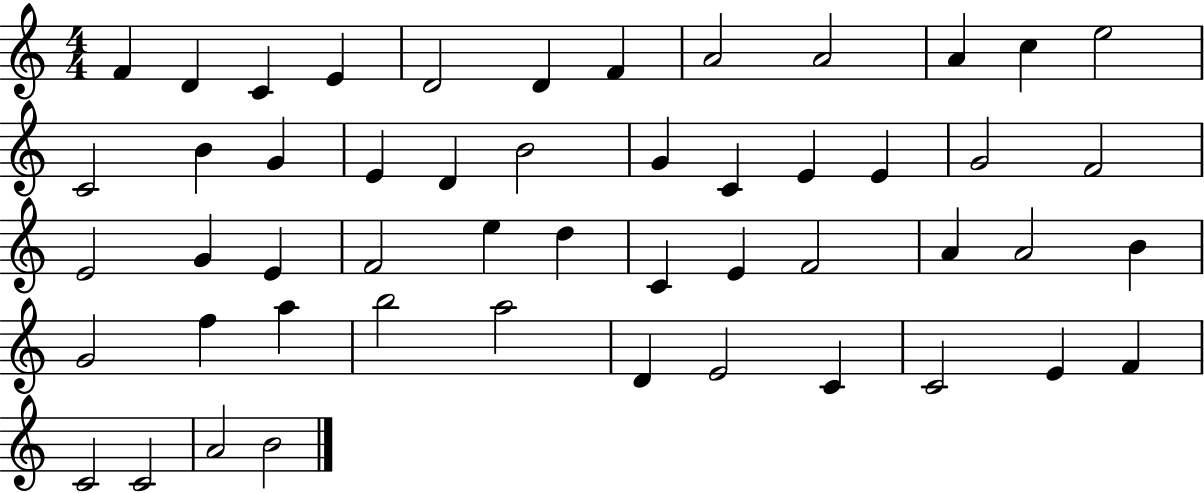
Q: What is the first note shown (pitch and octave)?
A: F4